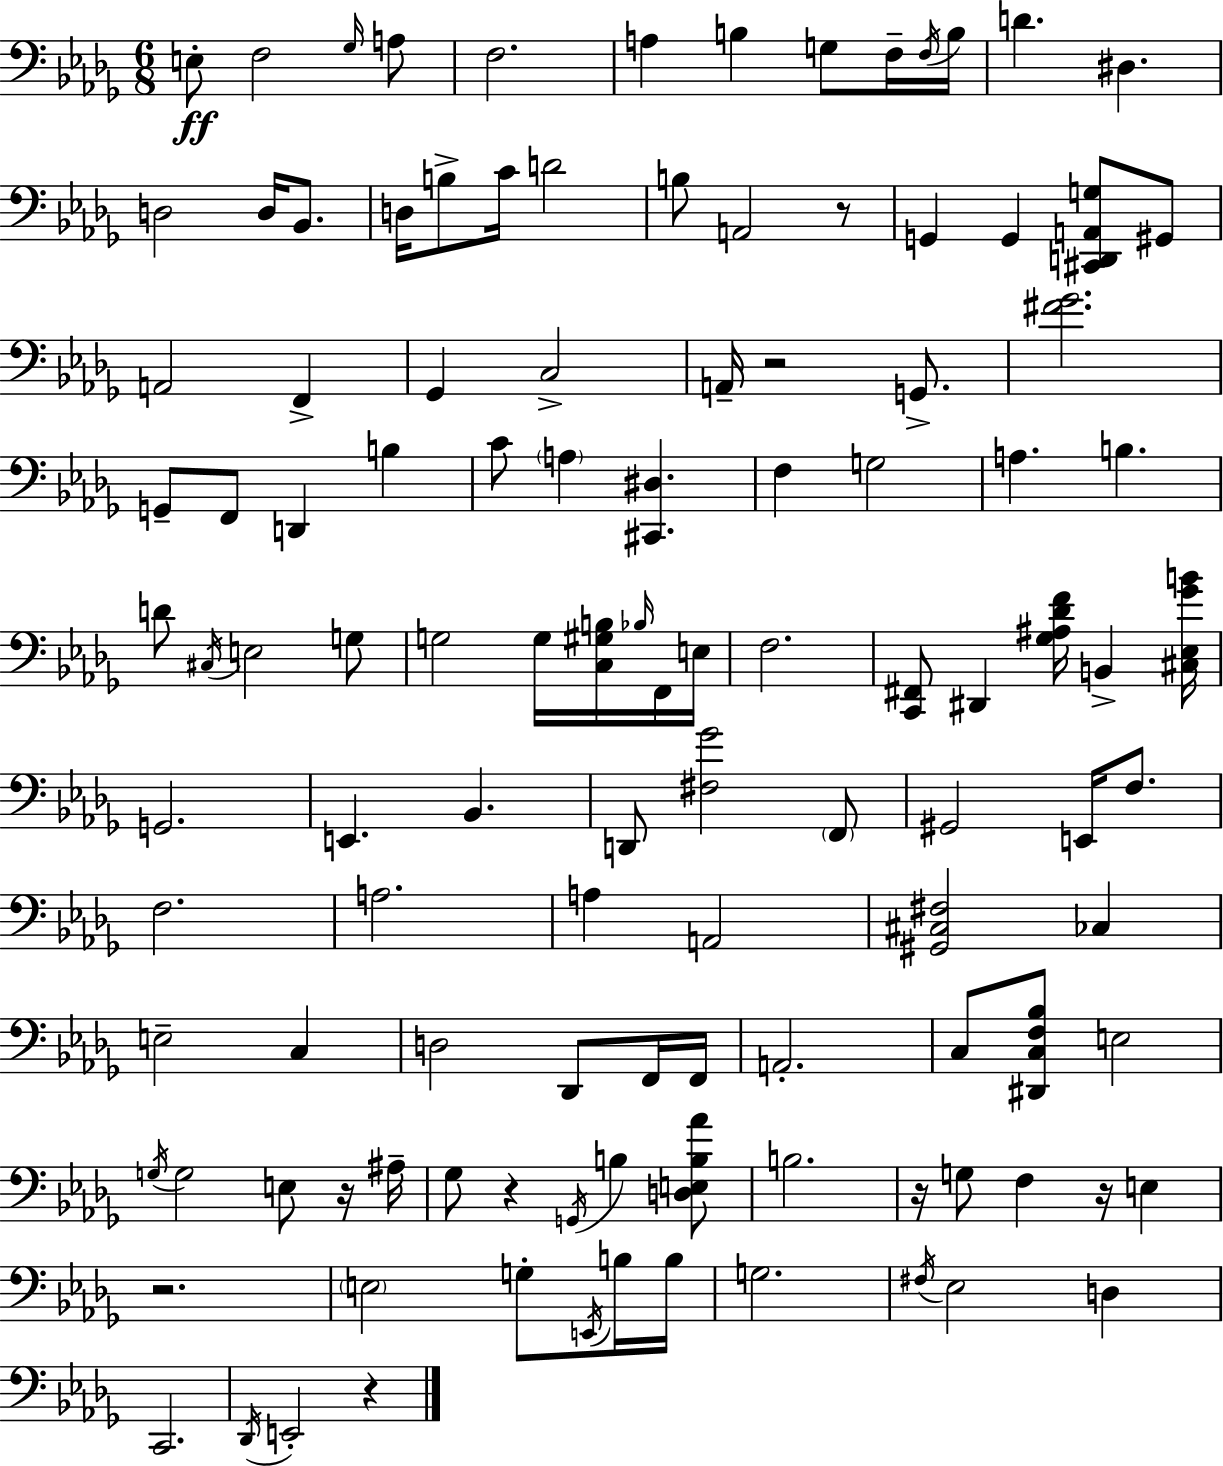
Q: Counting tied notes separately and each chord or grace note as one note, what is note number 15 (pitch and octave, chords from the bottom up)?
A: D3